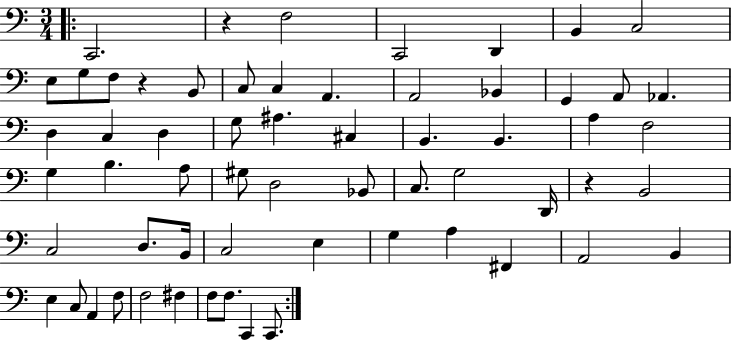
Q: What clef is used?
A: bass